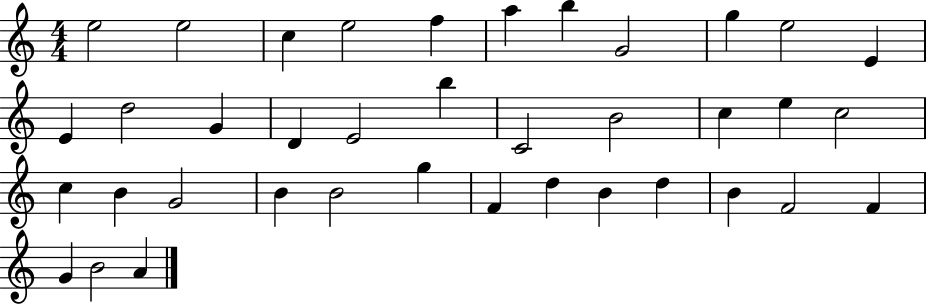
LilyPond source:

{
  \clef treble
  \numericTimeSignature
  \time 4/4
  \key c \major
  e''2 e''2 | c''4 e''2 f''4 | a''4 b''4 g'2 | g''4 e''2 e'4 | \break e'4 d''2 g'4 | d'4 e'2 b''4 | c'2 b'2 | c''4 e''4 c''2 | \break c''4 b'4 g'2 | b'4 b'2 g''4 | f'4 d''4 b'4 d''4 | b'4 f'2 f'4 | \break g'4 b'2 a'4 | \bar "|."
}